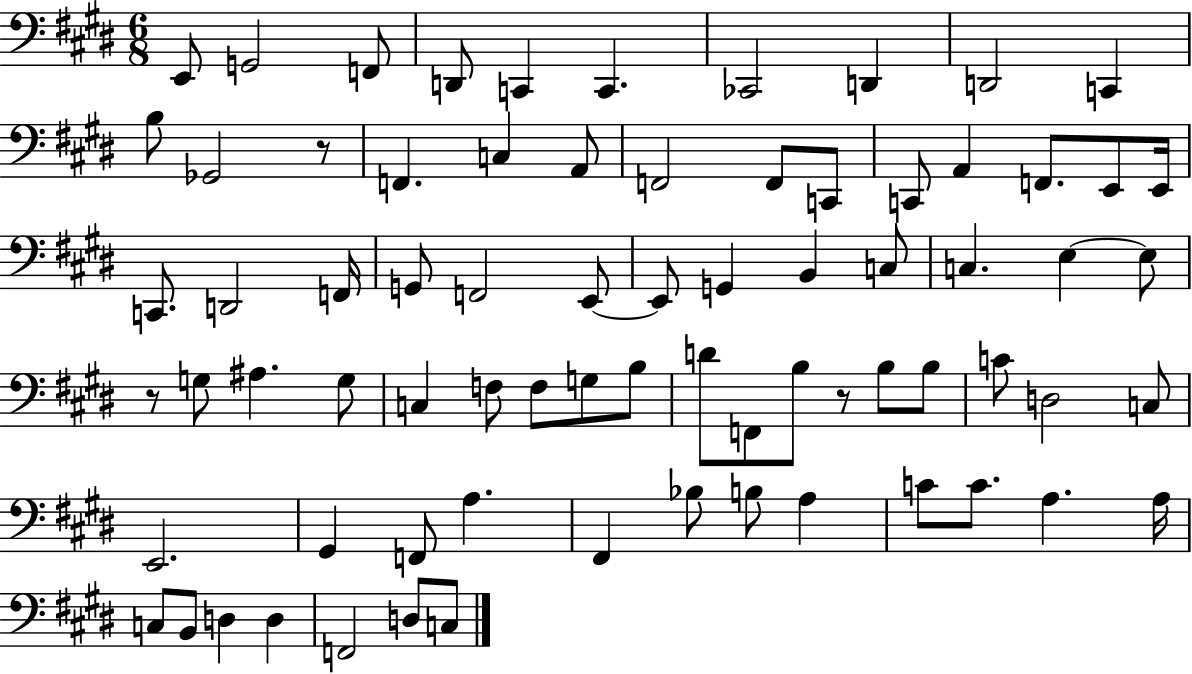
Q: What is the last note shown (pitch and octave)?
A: C3